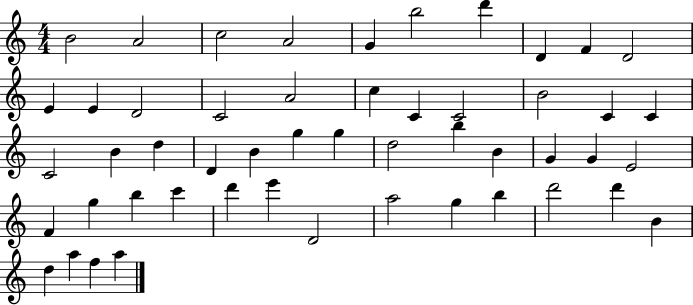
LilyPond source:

{
  \clef treble
  \numericTimeSignature
  \time 4/4
  \key c \major
  b'2 a'2 | c''2 a'2 | g'4 b''2 d'''4 | d'4 f'4 d'2 | \break e'4 e'4 d'2 | c'2 a'2 | c''4 c'4 c'2 | b'2 c'4 c'4 | \break c'2 b'4 d''4 | d'4 b'4 g''4 g''4 | d''2 b''4 b'4 | g'4 g'4 e'2 | \break f'4 g''4 b''4 c'''4 | d'''4 e'''4 d'2 | a''2 g''4 b''4 | d'''2 d'''4 b'4 | \break d''4 a''4 f''4 a''4 | \bar "|."
}